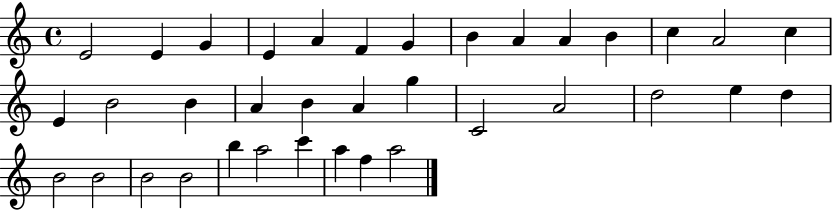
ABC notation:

X:1
T:
M:C
L:1/8
K:C
E4 E2 G2 | E2 A2 F2 G2 | B2 A2 A2 B2 | c2 A4 c2 |
E2 B4 B2 | A2 B2 A2 g2 | C4 A4 | d4 e2 d2 |
B4 B4 | B4 B4 | b2 a4 c'2 | a2 f2 a4 |]